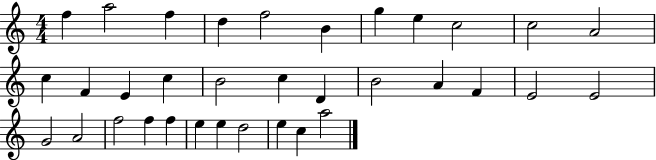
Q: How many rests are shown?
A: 0